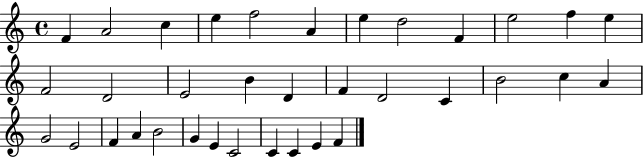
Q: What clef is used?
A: treble